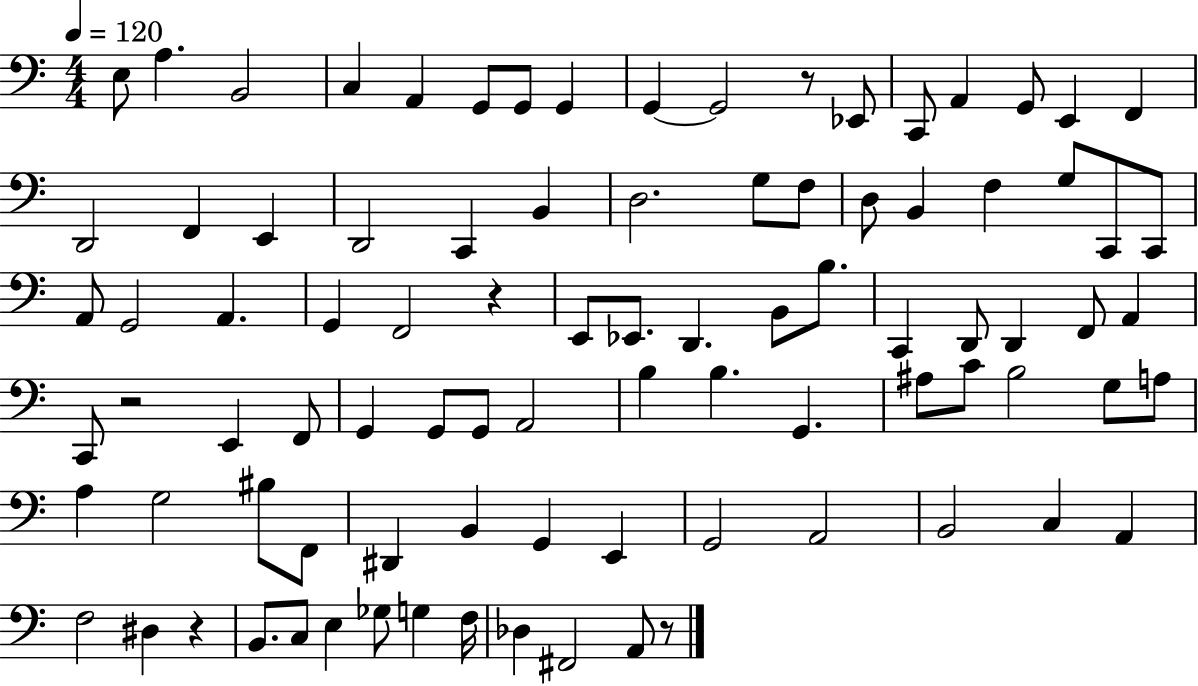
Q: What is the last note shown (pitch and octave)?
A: A2